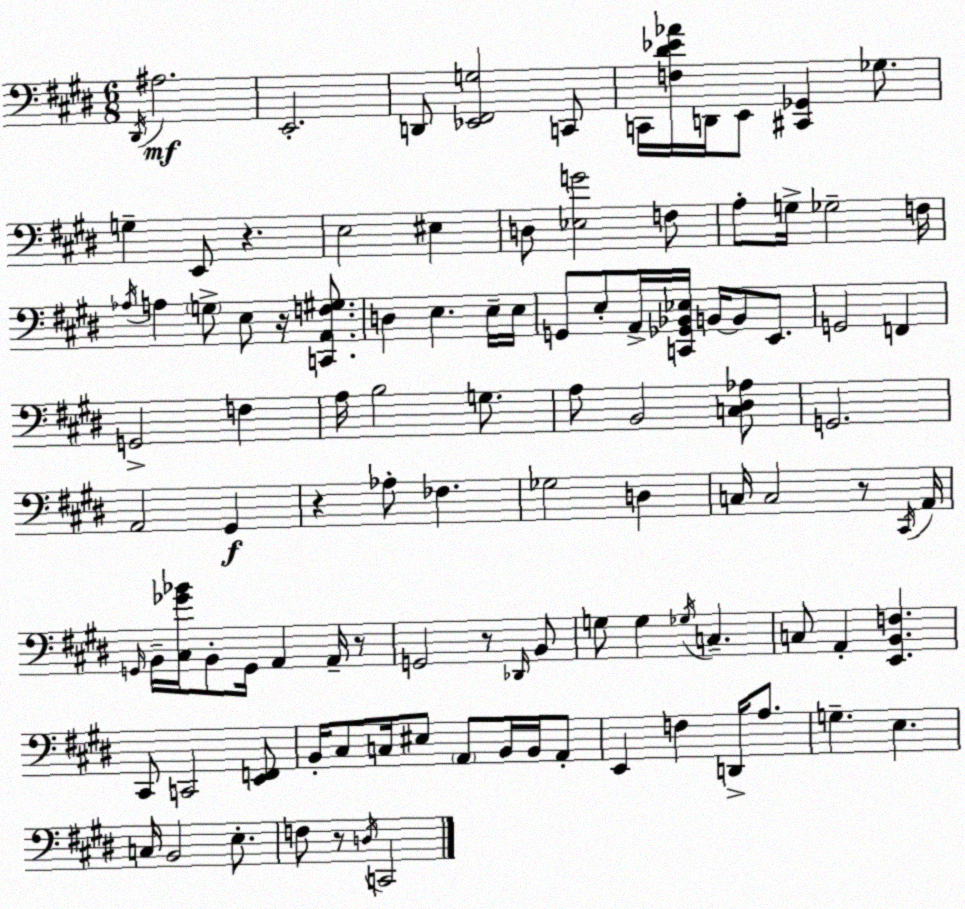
X:1
T:
M:6/8
L:1/8
K:E clef=bass
{/D,,/2} !mf!^A,6 | .E,,6 | =D,, [_E,,F,,=G,]4 =C,, | =C,,/2 [=F,D_E_A]/2 =D,,/2 =E,, [^C,,_G,,]2 _G,3/2 |
!tenuto!=G,2 E,, z3 | E,4 ^E,2 | =D, [_E,=G]4 =F, | .A, !accent!=G,/2 !tenuto!_G,4 =F,/2 |
{/_A,/2} =A,2 !accent!=G, E, z/2 [=C,,=A,,=F,^G,]3/2 | =D,2 E,3 !tenuto!E,/2 E,/2 | =G,, .E, !accent!A,,/2 [=C,,_G,,_B,,_E,]/2 =B,,/2- =B,, =E,,3/2 | =G,,4 =F,,2 |
!accent!=G,,4 =F,2 | A,/2 B,4 =G,3/2 | A, B,,4 [=C,D,_A,] | =G,,6 |
A,,4 !f!G,,2 | z2 ._A, _F,3 | _G,4 =D,2 | =C,/2 =C,4 z {/^C,,/2} A,,/2 |
{=G,,/2} !tenuto!B,,/2 [C,_G_B]/2 .=B,, =G,,/2 A,,2 !tenuto!A,,/2 z | =G,,4 z {_D,,/2} B,, | =G, =G,2 {/_G,/2} !tenuto!=C,3 | =C, .A,,2 [E,,B,,=F,]3 |
C,, =C,,4 [E,,=F,,] | .B,,/2 C, =C,/2 ^E, A,, B,,/2 B,,/2 .A,, | E,,2 =F,2 !accent!=D,,/2 A,3/2 | !tenuto!=G,3 E,3 |
=C,/2 B,,4 .E,3/2 | =F, z {/=D,/2} =C,,4 |]